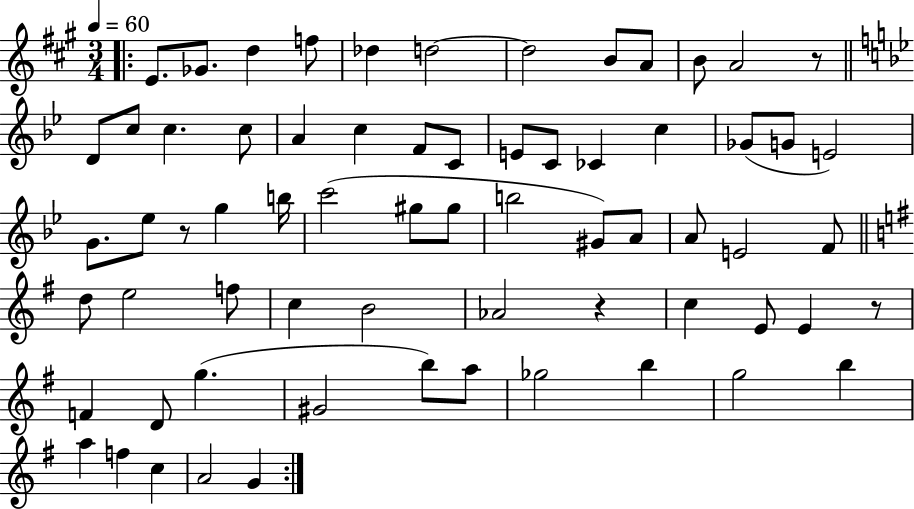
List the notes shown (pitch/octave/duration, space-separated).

E4/e. Gb4/e. D5/q F5/e Db5/q D5/h D5/h B4/e A4/e B4/e A4/h R/e D4/e C5/e C5/q. C5/e A4/q C5/q F4/e C4/e E4/e C4/e Cb4/q C5/q Gb4/e G4/e E4/h G4/e. Eb5/e R/e G5/q B5/s C6/h G#5/e G#5/e B5/h G#4/e A4/e A4/e E4/h F4/e D5/e E5/h F5/e C5/q B4/h Ab4/h R/q C5/q E4/e E4/q R/e F4/q D4/e G5/q. G#4/h B5/e A5/e Gb5/h B5/q G5/h B5/q A5/q F5/q C5/q A4/h G4/q